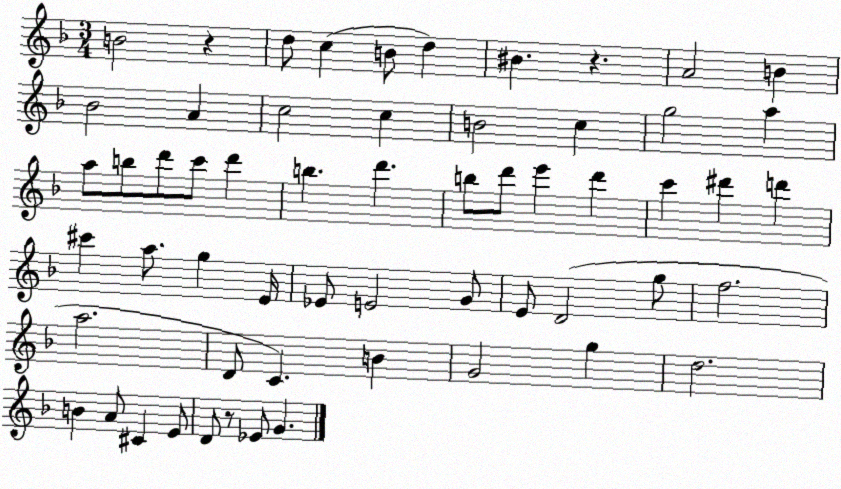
X:1
T:
M:3/4
L:1/8
K:F
=B4 z2 | d (c2 =B d2) | ^B3 z3 | A4 =B2 |
B4 A2 | c4 c2 | =B4 c2 | g4 a2 |
a =b d' c' d'2 | =b3 d'3 | =b d' e'2 d'2 | c'2 ^d'2 =d'2 |
^c'2 a3/2 g2 E/2 | _E =E4 G | E (D4 g | f6 |
a6 | D C3) =B2 | G4 g2 | d6 |
=B2 A ^C2 E | D z _E G3 |]